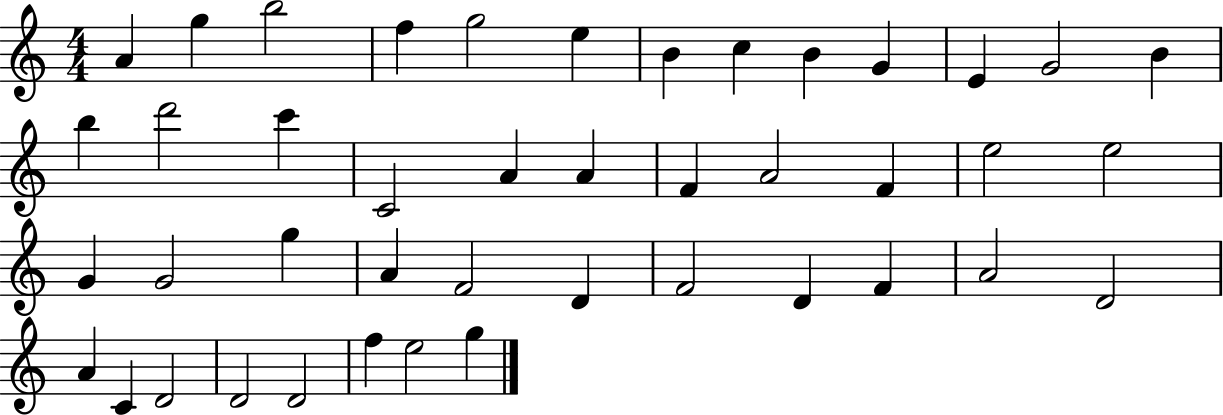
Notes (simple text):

A4/q G5/q B5/h F5/q G5/h E5/q B4/q C5/q B4/q G4/q E4/q G4/h B4/q B5/q D6/h C6/q C4/h A4/q A4/q F4/q A4/h F4/q E5/h E5/h G4/q G4/h G5/q A4/q F4/h D4/q F4/h D4/q F4/q A4/h D4/h A4/q C4/q D4/h D4/h D4/h F5/q E5/h G5/q